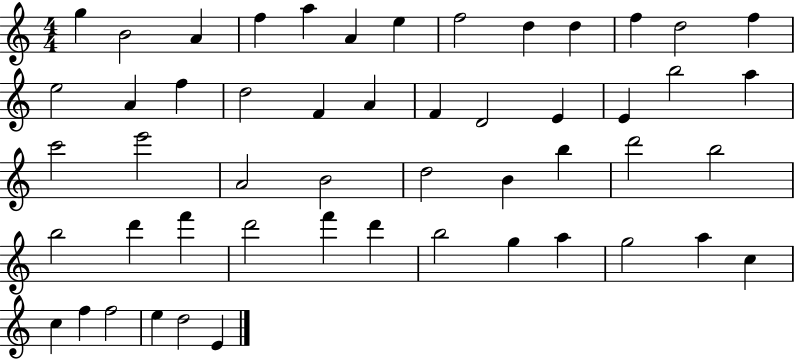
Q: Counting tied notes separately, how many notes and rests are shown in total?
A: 52